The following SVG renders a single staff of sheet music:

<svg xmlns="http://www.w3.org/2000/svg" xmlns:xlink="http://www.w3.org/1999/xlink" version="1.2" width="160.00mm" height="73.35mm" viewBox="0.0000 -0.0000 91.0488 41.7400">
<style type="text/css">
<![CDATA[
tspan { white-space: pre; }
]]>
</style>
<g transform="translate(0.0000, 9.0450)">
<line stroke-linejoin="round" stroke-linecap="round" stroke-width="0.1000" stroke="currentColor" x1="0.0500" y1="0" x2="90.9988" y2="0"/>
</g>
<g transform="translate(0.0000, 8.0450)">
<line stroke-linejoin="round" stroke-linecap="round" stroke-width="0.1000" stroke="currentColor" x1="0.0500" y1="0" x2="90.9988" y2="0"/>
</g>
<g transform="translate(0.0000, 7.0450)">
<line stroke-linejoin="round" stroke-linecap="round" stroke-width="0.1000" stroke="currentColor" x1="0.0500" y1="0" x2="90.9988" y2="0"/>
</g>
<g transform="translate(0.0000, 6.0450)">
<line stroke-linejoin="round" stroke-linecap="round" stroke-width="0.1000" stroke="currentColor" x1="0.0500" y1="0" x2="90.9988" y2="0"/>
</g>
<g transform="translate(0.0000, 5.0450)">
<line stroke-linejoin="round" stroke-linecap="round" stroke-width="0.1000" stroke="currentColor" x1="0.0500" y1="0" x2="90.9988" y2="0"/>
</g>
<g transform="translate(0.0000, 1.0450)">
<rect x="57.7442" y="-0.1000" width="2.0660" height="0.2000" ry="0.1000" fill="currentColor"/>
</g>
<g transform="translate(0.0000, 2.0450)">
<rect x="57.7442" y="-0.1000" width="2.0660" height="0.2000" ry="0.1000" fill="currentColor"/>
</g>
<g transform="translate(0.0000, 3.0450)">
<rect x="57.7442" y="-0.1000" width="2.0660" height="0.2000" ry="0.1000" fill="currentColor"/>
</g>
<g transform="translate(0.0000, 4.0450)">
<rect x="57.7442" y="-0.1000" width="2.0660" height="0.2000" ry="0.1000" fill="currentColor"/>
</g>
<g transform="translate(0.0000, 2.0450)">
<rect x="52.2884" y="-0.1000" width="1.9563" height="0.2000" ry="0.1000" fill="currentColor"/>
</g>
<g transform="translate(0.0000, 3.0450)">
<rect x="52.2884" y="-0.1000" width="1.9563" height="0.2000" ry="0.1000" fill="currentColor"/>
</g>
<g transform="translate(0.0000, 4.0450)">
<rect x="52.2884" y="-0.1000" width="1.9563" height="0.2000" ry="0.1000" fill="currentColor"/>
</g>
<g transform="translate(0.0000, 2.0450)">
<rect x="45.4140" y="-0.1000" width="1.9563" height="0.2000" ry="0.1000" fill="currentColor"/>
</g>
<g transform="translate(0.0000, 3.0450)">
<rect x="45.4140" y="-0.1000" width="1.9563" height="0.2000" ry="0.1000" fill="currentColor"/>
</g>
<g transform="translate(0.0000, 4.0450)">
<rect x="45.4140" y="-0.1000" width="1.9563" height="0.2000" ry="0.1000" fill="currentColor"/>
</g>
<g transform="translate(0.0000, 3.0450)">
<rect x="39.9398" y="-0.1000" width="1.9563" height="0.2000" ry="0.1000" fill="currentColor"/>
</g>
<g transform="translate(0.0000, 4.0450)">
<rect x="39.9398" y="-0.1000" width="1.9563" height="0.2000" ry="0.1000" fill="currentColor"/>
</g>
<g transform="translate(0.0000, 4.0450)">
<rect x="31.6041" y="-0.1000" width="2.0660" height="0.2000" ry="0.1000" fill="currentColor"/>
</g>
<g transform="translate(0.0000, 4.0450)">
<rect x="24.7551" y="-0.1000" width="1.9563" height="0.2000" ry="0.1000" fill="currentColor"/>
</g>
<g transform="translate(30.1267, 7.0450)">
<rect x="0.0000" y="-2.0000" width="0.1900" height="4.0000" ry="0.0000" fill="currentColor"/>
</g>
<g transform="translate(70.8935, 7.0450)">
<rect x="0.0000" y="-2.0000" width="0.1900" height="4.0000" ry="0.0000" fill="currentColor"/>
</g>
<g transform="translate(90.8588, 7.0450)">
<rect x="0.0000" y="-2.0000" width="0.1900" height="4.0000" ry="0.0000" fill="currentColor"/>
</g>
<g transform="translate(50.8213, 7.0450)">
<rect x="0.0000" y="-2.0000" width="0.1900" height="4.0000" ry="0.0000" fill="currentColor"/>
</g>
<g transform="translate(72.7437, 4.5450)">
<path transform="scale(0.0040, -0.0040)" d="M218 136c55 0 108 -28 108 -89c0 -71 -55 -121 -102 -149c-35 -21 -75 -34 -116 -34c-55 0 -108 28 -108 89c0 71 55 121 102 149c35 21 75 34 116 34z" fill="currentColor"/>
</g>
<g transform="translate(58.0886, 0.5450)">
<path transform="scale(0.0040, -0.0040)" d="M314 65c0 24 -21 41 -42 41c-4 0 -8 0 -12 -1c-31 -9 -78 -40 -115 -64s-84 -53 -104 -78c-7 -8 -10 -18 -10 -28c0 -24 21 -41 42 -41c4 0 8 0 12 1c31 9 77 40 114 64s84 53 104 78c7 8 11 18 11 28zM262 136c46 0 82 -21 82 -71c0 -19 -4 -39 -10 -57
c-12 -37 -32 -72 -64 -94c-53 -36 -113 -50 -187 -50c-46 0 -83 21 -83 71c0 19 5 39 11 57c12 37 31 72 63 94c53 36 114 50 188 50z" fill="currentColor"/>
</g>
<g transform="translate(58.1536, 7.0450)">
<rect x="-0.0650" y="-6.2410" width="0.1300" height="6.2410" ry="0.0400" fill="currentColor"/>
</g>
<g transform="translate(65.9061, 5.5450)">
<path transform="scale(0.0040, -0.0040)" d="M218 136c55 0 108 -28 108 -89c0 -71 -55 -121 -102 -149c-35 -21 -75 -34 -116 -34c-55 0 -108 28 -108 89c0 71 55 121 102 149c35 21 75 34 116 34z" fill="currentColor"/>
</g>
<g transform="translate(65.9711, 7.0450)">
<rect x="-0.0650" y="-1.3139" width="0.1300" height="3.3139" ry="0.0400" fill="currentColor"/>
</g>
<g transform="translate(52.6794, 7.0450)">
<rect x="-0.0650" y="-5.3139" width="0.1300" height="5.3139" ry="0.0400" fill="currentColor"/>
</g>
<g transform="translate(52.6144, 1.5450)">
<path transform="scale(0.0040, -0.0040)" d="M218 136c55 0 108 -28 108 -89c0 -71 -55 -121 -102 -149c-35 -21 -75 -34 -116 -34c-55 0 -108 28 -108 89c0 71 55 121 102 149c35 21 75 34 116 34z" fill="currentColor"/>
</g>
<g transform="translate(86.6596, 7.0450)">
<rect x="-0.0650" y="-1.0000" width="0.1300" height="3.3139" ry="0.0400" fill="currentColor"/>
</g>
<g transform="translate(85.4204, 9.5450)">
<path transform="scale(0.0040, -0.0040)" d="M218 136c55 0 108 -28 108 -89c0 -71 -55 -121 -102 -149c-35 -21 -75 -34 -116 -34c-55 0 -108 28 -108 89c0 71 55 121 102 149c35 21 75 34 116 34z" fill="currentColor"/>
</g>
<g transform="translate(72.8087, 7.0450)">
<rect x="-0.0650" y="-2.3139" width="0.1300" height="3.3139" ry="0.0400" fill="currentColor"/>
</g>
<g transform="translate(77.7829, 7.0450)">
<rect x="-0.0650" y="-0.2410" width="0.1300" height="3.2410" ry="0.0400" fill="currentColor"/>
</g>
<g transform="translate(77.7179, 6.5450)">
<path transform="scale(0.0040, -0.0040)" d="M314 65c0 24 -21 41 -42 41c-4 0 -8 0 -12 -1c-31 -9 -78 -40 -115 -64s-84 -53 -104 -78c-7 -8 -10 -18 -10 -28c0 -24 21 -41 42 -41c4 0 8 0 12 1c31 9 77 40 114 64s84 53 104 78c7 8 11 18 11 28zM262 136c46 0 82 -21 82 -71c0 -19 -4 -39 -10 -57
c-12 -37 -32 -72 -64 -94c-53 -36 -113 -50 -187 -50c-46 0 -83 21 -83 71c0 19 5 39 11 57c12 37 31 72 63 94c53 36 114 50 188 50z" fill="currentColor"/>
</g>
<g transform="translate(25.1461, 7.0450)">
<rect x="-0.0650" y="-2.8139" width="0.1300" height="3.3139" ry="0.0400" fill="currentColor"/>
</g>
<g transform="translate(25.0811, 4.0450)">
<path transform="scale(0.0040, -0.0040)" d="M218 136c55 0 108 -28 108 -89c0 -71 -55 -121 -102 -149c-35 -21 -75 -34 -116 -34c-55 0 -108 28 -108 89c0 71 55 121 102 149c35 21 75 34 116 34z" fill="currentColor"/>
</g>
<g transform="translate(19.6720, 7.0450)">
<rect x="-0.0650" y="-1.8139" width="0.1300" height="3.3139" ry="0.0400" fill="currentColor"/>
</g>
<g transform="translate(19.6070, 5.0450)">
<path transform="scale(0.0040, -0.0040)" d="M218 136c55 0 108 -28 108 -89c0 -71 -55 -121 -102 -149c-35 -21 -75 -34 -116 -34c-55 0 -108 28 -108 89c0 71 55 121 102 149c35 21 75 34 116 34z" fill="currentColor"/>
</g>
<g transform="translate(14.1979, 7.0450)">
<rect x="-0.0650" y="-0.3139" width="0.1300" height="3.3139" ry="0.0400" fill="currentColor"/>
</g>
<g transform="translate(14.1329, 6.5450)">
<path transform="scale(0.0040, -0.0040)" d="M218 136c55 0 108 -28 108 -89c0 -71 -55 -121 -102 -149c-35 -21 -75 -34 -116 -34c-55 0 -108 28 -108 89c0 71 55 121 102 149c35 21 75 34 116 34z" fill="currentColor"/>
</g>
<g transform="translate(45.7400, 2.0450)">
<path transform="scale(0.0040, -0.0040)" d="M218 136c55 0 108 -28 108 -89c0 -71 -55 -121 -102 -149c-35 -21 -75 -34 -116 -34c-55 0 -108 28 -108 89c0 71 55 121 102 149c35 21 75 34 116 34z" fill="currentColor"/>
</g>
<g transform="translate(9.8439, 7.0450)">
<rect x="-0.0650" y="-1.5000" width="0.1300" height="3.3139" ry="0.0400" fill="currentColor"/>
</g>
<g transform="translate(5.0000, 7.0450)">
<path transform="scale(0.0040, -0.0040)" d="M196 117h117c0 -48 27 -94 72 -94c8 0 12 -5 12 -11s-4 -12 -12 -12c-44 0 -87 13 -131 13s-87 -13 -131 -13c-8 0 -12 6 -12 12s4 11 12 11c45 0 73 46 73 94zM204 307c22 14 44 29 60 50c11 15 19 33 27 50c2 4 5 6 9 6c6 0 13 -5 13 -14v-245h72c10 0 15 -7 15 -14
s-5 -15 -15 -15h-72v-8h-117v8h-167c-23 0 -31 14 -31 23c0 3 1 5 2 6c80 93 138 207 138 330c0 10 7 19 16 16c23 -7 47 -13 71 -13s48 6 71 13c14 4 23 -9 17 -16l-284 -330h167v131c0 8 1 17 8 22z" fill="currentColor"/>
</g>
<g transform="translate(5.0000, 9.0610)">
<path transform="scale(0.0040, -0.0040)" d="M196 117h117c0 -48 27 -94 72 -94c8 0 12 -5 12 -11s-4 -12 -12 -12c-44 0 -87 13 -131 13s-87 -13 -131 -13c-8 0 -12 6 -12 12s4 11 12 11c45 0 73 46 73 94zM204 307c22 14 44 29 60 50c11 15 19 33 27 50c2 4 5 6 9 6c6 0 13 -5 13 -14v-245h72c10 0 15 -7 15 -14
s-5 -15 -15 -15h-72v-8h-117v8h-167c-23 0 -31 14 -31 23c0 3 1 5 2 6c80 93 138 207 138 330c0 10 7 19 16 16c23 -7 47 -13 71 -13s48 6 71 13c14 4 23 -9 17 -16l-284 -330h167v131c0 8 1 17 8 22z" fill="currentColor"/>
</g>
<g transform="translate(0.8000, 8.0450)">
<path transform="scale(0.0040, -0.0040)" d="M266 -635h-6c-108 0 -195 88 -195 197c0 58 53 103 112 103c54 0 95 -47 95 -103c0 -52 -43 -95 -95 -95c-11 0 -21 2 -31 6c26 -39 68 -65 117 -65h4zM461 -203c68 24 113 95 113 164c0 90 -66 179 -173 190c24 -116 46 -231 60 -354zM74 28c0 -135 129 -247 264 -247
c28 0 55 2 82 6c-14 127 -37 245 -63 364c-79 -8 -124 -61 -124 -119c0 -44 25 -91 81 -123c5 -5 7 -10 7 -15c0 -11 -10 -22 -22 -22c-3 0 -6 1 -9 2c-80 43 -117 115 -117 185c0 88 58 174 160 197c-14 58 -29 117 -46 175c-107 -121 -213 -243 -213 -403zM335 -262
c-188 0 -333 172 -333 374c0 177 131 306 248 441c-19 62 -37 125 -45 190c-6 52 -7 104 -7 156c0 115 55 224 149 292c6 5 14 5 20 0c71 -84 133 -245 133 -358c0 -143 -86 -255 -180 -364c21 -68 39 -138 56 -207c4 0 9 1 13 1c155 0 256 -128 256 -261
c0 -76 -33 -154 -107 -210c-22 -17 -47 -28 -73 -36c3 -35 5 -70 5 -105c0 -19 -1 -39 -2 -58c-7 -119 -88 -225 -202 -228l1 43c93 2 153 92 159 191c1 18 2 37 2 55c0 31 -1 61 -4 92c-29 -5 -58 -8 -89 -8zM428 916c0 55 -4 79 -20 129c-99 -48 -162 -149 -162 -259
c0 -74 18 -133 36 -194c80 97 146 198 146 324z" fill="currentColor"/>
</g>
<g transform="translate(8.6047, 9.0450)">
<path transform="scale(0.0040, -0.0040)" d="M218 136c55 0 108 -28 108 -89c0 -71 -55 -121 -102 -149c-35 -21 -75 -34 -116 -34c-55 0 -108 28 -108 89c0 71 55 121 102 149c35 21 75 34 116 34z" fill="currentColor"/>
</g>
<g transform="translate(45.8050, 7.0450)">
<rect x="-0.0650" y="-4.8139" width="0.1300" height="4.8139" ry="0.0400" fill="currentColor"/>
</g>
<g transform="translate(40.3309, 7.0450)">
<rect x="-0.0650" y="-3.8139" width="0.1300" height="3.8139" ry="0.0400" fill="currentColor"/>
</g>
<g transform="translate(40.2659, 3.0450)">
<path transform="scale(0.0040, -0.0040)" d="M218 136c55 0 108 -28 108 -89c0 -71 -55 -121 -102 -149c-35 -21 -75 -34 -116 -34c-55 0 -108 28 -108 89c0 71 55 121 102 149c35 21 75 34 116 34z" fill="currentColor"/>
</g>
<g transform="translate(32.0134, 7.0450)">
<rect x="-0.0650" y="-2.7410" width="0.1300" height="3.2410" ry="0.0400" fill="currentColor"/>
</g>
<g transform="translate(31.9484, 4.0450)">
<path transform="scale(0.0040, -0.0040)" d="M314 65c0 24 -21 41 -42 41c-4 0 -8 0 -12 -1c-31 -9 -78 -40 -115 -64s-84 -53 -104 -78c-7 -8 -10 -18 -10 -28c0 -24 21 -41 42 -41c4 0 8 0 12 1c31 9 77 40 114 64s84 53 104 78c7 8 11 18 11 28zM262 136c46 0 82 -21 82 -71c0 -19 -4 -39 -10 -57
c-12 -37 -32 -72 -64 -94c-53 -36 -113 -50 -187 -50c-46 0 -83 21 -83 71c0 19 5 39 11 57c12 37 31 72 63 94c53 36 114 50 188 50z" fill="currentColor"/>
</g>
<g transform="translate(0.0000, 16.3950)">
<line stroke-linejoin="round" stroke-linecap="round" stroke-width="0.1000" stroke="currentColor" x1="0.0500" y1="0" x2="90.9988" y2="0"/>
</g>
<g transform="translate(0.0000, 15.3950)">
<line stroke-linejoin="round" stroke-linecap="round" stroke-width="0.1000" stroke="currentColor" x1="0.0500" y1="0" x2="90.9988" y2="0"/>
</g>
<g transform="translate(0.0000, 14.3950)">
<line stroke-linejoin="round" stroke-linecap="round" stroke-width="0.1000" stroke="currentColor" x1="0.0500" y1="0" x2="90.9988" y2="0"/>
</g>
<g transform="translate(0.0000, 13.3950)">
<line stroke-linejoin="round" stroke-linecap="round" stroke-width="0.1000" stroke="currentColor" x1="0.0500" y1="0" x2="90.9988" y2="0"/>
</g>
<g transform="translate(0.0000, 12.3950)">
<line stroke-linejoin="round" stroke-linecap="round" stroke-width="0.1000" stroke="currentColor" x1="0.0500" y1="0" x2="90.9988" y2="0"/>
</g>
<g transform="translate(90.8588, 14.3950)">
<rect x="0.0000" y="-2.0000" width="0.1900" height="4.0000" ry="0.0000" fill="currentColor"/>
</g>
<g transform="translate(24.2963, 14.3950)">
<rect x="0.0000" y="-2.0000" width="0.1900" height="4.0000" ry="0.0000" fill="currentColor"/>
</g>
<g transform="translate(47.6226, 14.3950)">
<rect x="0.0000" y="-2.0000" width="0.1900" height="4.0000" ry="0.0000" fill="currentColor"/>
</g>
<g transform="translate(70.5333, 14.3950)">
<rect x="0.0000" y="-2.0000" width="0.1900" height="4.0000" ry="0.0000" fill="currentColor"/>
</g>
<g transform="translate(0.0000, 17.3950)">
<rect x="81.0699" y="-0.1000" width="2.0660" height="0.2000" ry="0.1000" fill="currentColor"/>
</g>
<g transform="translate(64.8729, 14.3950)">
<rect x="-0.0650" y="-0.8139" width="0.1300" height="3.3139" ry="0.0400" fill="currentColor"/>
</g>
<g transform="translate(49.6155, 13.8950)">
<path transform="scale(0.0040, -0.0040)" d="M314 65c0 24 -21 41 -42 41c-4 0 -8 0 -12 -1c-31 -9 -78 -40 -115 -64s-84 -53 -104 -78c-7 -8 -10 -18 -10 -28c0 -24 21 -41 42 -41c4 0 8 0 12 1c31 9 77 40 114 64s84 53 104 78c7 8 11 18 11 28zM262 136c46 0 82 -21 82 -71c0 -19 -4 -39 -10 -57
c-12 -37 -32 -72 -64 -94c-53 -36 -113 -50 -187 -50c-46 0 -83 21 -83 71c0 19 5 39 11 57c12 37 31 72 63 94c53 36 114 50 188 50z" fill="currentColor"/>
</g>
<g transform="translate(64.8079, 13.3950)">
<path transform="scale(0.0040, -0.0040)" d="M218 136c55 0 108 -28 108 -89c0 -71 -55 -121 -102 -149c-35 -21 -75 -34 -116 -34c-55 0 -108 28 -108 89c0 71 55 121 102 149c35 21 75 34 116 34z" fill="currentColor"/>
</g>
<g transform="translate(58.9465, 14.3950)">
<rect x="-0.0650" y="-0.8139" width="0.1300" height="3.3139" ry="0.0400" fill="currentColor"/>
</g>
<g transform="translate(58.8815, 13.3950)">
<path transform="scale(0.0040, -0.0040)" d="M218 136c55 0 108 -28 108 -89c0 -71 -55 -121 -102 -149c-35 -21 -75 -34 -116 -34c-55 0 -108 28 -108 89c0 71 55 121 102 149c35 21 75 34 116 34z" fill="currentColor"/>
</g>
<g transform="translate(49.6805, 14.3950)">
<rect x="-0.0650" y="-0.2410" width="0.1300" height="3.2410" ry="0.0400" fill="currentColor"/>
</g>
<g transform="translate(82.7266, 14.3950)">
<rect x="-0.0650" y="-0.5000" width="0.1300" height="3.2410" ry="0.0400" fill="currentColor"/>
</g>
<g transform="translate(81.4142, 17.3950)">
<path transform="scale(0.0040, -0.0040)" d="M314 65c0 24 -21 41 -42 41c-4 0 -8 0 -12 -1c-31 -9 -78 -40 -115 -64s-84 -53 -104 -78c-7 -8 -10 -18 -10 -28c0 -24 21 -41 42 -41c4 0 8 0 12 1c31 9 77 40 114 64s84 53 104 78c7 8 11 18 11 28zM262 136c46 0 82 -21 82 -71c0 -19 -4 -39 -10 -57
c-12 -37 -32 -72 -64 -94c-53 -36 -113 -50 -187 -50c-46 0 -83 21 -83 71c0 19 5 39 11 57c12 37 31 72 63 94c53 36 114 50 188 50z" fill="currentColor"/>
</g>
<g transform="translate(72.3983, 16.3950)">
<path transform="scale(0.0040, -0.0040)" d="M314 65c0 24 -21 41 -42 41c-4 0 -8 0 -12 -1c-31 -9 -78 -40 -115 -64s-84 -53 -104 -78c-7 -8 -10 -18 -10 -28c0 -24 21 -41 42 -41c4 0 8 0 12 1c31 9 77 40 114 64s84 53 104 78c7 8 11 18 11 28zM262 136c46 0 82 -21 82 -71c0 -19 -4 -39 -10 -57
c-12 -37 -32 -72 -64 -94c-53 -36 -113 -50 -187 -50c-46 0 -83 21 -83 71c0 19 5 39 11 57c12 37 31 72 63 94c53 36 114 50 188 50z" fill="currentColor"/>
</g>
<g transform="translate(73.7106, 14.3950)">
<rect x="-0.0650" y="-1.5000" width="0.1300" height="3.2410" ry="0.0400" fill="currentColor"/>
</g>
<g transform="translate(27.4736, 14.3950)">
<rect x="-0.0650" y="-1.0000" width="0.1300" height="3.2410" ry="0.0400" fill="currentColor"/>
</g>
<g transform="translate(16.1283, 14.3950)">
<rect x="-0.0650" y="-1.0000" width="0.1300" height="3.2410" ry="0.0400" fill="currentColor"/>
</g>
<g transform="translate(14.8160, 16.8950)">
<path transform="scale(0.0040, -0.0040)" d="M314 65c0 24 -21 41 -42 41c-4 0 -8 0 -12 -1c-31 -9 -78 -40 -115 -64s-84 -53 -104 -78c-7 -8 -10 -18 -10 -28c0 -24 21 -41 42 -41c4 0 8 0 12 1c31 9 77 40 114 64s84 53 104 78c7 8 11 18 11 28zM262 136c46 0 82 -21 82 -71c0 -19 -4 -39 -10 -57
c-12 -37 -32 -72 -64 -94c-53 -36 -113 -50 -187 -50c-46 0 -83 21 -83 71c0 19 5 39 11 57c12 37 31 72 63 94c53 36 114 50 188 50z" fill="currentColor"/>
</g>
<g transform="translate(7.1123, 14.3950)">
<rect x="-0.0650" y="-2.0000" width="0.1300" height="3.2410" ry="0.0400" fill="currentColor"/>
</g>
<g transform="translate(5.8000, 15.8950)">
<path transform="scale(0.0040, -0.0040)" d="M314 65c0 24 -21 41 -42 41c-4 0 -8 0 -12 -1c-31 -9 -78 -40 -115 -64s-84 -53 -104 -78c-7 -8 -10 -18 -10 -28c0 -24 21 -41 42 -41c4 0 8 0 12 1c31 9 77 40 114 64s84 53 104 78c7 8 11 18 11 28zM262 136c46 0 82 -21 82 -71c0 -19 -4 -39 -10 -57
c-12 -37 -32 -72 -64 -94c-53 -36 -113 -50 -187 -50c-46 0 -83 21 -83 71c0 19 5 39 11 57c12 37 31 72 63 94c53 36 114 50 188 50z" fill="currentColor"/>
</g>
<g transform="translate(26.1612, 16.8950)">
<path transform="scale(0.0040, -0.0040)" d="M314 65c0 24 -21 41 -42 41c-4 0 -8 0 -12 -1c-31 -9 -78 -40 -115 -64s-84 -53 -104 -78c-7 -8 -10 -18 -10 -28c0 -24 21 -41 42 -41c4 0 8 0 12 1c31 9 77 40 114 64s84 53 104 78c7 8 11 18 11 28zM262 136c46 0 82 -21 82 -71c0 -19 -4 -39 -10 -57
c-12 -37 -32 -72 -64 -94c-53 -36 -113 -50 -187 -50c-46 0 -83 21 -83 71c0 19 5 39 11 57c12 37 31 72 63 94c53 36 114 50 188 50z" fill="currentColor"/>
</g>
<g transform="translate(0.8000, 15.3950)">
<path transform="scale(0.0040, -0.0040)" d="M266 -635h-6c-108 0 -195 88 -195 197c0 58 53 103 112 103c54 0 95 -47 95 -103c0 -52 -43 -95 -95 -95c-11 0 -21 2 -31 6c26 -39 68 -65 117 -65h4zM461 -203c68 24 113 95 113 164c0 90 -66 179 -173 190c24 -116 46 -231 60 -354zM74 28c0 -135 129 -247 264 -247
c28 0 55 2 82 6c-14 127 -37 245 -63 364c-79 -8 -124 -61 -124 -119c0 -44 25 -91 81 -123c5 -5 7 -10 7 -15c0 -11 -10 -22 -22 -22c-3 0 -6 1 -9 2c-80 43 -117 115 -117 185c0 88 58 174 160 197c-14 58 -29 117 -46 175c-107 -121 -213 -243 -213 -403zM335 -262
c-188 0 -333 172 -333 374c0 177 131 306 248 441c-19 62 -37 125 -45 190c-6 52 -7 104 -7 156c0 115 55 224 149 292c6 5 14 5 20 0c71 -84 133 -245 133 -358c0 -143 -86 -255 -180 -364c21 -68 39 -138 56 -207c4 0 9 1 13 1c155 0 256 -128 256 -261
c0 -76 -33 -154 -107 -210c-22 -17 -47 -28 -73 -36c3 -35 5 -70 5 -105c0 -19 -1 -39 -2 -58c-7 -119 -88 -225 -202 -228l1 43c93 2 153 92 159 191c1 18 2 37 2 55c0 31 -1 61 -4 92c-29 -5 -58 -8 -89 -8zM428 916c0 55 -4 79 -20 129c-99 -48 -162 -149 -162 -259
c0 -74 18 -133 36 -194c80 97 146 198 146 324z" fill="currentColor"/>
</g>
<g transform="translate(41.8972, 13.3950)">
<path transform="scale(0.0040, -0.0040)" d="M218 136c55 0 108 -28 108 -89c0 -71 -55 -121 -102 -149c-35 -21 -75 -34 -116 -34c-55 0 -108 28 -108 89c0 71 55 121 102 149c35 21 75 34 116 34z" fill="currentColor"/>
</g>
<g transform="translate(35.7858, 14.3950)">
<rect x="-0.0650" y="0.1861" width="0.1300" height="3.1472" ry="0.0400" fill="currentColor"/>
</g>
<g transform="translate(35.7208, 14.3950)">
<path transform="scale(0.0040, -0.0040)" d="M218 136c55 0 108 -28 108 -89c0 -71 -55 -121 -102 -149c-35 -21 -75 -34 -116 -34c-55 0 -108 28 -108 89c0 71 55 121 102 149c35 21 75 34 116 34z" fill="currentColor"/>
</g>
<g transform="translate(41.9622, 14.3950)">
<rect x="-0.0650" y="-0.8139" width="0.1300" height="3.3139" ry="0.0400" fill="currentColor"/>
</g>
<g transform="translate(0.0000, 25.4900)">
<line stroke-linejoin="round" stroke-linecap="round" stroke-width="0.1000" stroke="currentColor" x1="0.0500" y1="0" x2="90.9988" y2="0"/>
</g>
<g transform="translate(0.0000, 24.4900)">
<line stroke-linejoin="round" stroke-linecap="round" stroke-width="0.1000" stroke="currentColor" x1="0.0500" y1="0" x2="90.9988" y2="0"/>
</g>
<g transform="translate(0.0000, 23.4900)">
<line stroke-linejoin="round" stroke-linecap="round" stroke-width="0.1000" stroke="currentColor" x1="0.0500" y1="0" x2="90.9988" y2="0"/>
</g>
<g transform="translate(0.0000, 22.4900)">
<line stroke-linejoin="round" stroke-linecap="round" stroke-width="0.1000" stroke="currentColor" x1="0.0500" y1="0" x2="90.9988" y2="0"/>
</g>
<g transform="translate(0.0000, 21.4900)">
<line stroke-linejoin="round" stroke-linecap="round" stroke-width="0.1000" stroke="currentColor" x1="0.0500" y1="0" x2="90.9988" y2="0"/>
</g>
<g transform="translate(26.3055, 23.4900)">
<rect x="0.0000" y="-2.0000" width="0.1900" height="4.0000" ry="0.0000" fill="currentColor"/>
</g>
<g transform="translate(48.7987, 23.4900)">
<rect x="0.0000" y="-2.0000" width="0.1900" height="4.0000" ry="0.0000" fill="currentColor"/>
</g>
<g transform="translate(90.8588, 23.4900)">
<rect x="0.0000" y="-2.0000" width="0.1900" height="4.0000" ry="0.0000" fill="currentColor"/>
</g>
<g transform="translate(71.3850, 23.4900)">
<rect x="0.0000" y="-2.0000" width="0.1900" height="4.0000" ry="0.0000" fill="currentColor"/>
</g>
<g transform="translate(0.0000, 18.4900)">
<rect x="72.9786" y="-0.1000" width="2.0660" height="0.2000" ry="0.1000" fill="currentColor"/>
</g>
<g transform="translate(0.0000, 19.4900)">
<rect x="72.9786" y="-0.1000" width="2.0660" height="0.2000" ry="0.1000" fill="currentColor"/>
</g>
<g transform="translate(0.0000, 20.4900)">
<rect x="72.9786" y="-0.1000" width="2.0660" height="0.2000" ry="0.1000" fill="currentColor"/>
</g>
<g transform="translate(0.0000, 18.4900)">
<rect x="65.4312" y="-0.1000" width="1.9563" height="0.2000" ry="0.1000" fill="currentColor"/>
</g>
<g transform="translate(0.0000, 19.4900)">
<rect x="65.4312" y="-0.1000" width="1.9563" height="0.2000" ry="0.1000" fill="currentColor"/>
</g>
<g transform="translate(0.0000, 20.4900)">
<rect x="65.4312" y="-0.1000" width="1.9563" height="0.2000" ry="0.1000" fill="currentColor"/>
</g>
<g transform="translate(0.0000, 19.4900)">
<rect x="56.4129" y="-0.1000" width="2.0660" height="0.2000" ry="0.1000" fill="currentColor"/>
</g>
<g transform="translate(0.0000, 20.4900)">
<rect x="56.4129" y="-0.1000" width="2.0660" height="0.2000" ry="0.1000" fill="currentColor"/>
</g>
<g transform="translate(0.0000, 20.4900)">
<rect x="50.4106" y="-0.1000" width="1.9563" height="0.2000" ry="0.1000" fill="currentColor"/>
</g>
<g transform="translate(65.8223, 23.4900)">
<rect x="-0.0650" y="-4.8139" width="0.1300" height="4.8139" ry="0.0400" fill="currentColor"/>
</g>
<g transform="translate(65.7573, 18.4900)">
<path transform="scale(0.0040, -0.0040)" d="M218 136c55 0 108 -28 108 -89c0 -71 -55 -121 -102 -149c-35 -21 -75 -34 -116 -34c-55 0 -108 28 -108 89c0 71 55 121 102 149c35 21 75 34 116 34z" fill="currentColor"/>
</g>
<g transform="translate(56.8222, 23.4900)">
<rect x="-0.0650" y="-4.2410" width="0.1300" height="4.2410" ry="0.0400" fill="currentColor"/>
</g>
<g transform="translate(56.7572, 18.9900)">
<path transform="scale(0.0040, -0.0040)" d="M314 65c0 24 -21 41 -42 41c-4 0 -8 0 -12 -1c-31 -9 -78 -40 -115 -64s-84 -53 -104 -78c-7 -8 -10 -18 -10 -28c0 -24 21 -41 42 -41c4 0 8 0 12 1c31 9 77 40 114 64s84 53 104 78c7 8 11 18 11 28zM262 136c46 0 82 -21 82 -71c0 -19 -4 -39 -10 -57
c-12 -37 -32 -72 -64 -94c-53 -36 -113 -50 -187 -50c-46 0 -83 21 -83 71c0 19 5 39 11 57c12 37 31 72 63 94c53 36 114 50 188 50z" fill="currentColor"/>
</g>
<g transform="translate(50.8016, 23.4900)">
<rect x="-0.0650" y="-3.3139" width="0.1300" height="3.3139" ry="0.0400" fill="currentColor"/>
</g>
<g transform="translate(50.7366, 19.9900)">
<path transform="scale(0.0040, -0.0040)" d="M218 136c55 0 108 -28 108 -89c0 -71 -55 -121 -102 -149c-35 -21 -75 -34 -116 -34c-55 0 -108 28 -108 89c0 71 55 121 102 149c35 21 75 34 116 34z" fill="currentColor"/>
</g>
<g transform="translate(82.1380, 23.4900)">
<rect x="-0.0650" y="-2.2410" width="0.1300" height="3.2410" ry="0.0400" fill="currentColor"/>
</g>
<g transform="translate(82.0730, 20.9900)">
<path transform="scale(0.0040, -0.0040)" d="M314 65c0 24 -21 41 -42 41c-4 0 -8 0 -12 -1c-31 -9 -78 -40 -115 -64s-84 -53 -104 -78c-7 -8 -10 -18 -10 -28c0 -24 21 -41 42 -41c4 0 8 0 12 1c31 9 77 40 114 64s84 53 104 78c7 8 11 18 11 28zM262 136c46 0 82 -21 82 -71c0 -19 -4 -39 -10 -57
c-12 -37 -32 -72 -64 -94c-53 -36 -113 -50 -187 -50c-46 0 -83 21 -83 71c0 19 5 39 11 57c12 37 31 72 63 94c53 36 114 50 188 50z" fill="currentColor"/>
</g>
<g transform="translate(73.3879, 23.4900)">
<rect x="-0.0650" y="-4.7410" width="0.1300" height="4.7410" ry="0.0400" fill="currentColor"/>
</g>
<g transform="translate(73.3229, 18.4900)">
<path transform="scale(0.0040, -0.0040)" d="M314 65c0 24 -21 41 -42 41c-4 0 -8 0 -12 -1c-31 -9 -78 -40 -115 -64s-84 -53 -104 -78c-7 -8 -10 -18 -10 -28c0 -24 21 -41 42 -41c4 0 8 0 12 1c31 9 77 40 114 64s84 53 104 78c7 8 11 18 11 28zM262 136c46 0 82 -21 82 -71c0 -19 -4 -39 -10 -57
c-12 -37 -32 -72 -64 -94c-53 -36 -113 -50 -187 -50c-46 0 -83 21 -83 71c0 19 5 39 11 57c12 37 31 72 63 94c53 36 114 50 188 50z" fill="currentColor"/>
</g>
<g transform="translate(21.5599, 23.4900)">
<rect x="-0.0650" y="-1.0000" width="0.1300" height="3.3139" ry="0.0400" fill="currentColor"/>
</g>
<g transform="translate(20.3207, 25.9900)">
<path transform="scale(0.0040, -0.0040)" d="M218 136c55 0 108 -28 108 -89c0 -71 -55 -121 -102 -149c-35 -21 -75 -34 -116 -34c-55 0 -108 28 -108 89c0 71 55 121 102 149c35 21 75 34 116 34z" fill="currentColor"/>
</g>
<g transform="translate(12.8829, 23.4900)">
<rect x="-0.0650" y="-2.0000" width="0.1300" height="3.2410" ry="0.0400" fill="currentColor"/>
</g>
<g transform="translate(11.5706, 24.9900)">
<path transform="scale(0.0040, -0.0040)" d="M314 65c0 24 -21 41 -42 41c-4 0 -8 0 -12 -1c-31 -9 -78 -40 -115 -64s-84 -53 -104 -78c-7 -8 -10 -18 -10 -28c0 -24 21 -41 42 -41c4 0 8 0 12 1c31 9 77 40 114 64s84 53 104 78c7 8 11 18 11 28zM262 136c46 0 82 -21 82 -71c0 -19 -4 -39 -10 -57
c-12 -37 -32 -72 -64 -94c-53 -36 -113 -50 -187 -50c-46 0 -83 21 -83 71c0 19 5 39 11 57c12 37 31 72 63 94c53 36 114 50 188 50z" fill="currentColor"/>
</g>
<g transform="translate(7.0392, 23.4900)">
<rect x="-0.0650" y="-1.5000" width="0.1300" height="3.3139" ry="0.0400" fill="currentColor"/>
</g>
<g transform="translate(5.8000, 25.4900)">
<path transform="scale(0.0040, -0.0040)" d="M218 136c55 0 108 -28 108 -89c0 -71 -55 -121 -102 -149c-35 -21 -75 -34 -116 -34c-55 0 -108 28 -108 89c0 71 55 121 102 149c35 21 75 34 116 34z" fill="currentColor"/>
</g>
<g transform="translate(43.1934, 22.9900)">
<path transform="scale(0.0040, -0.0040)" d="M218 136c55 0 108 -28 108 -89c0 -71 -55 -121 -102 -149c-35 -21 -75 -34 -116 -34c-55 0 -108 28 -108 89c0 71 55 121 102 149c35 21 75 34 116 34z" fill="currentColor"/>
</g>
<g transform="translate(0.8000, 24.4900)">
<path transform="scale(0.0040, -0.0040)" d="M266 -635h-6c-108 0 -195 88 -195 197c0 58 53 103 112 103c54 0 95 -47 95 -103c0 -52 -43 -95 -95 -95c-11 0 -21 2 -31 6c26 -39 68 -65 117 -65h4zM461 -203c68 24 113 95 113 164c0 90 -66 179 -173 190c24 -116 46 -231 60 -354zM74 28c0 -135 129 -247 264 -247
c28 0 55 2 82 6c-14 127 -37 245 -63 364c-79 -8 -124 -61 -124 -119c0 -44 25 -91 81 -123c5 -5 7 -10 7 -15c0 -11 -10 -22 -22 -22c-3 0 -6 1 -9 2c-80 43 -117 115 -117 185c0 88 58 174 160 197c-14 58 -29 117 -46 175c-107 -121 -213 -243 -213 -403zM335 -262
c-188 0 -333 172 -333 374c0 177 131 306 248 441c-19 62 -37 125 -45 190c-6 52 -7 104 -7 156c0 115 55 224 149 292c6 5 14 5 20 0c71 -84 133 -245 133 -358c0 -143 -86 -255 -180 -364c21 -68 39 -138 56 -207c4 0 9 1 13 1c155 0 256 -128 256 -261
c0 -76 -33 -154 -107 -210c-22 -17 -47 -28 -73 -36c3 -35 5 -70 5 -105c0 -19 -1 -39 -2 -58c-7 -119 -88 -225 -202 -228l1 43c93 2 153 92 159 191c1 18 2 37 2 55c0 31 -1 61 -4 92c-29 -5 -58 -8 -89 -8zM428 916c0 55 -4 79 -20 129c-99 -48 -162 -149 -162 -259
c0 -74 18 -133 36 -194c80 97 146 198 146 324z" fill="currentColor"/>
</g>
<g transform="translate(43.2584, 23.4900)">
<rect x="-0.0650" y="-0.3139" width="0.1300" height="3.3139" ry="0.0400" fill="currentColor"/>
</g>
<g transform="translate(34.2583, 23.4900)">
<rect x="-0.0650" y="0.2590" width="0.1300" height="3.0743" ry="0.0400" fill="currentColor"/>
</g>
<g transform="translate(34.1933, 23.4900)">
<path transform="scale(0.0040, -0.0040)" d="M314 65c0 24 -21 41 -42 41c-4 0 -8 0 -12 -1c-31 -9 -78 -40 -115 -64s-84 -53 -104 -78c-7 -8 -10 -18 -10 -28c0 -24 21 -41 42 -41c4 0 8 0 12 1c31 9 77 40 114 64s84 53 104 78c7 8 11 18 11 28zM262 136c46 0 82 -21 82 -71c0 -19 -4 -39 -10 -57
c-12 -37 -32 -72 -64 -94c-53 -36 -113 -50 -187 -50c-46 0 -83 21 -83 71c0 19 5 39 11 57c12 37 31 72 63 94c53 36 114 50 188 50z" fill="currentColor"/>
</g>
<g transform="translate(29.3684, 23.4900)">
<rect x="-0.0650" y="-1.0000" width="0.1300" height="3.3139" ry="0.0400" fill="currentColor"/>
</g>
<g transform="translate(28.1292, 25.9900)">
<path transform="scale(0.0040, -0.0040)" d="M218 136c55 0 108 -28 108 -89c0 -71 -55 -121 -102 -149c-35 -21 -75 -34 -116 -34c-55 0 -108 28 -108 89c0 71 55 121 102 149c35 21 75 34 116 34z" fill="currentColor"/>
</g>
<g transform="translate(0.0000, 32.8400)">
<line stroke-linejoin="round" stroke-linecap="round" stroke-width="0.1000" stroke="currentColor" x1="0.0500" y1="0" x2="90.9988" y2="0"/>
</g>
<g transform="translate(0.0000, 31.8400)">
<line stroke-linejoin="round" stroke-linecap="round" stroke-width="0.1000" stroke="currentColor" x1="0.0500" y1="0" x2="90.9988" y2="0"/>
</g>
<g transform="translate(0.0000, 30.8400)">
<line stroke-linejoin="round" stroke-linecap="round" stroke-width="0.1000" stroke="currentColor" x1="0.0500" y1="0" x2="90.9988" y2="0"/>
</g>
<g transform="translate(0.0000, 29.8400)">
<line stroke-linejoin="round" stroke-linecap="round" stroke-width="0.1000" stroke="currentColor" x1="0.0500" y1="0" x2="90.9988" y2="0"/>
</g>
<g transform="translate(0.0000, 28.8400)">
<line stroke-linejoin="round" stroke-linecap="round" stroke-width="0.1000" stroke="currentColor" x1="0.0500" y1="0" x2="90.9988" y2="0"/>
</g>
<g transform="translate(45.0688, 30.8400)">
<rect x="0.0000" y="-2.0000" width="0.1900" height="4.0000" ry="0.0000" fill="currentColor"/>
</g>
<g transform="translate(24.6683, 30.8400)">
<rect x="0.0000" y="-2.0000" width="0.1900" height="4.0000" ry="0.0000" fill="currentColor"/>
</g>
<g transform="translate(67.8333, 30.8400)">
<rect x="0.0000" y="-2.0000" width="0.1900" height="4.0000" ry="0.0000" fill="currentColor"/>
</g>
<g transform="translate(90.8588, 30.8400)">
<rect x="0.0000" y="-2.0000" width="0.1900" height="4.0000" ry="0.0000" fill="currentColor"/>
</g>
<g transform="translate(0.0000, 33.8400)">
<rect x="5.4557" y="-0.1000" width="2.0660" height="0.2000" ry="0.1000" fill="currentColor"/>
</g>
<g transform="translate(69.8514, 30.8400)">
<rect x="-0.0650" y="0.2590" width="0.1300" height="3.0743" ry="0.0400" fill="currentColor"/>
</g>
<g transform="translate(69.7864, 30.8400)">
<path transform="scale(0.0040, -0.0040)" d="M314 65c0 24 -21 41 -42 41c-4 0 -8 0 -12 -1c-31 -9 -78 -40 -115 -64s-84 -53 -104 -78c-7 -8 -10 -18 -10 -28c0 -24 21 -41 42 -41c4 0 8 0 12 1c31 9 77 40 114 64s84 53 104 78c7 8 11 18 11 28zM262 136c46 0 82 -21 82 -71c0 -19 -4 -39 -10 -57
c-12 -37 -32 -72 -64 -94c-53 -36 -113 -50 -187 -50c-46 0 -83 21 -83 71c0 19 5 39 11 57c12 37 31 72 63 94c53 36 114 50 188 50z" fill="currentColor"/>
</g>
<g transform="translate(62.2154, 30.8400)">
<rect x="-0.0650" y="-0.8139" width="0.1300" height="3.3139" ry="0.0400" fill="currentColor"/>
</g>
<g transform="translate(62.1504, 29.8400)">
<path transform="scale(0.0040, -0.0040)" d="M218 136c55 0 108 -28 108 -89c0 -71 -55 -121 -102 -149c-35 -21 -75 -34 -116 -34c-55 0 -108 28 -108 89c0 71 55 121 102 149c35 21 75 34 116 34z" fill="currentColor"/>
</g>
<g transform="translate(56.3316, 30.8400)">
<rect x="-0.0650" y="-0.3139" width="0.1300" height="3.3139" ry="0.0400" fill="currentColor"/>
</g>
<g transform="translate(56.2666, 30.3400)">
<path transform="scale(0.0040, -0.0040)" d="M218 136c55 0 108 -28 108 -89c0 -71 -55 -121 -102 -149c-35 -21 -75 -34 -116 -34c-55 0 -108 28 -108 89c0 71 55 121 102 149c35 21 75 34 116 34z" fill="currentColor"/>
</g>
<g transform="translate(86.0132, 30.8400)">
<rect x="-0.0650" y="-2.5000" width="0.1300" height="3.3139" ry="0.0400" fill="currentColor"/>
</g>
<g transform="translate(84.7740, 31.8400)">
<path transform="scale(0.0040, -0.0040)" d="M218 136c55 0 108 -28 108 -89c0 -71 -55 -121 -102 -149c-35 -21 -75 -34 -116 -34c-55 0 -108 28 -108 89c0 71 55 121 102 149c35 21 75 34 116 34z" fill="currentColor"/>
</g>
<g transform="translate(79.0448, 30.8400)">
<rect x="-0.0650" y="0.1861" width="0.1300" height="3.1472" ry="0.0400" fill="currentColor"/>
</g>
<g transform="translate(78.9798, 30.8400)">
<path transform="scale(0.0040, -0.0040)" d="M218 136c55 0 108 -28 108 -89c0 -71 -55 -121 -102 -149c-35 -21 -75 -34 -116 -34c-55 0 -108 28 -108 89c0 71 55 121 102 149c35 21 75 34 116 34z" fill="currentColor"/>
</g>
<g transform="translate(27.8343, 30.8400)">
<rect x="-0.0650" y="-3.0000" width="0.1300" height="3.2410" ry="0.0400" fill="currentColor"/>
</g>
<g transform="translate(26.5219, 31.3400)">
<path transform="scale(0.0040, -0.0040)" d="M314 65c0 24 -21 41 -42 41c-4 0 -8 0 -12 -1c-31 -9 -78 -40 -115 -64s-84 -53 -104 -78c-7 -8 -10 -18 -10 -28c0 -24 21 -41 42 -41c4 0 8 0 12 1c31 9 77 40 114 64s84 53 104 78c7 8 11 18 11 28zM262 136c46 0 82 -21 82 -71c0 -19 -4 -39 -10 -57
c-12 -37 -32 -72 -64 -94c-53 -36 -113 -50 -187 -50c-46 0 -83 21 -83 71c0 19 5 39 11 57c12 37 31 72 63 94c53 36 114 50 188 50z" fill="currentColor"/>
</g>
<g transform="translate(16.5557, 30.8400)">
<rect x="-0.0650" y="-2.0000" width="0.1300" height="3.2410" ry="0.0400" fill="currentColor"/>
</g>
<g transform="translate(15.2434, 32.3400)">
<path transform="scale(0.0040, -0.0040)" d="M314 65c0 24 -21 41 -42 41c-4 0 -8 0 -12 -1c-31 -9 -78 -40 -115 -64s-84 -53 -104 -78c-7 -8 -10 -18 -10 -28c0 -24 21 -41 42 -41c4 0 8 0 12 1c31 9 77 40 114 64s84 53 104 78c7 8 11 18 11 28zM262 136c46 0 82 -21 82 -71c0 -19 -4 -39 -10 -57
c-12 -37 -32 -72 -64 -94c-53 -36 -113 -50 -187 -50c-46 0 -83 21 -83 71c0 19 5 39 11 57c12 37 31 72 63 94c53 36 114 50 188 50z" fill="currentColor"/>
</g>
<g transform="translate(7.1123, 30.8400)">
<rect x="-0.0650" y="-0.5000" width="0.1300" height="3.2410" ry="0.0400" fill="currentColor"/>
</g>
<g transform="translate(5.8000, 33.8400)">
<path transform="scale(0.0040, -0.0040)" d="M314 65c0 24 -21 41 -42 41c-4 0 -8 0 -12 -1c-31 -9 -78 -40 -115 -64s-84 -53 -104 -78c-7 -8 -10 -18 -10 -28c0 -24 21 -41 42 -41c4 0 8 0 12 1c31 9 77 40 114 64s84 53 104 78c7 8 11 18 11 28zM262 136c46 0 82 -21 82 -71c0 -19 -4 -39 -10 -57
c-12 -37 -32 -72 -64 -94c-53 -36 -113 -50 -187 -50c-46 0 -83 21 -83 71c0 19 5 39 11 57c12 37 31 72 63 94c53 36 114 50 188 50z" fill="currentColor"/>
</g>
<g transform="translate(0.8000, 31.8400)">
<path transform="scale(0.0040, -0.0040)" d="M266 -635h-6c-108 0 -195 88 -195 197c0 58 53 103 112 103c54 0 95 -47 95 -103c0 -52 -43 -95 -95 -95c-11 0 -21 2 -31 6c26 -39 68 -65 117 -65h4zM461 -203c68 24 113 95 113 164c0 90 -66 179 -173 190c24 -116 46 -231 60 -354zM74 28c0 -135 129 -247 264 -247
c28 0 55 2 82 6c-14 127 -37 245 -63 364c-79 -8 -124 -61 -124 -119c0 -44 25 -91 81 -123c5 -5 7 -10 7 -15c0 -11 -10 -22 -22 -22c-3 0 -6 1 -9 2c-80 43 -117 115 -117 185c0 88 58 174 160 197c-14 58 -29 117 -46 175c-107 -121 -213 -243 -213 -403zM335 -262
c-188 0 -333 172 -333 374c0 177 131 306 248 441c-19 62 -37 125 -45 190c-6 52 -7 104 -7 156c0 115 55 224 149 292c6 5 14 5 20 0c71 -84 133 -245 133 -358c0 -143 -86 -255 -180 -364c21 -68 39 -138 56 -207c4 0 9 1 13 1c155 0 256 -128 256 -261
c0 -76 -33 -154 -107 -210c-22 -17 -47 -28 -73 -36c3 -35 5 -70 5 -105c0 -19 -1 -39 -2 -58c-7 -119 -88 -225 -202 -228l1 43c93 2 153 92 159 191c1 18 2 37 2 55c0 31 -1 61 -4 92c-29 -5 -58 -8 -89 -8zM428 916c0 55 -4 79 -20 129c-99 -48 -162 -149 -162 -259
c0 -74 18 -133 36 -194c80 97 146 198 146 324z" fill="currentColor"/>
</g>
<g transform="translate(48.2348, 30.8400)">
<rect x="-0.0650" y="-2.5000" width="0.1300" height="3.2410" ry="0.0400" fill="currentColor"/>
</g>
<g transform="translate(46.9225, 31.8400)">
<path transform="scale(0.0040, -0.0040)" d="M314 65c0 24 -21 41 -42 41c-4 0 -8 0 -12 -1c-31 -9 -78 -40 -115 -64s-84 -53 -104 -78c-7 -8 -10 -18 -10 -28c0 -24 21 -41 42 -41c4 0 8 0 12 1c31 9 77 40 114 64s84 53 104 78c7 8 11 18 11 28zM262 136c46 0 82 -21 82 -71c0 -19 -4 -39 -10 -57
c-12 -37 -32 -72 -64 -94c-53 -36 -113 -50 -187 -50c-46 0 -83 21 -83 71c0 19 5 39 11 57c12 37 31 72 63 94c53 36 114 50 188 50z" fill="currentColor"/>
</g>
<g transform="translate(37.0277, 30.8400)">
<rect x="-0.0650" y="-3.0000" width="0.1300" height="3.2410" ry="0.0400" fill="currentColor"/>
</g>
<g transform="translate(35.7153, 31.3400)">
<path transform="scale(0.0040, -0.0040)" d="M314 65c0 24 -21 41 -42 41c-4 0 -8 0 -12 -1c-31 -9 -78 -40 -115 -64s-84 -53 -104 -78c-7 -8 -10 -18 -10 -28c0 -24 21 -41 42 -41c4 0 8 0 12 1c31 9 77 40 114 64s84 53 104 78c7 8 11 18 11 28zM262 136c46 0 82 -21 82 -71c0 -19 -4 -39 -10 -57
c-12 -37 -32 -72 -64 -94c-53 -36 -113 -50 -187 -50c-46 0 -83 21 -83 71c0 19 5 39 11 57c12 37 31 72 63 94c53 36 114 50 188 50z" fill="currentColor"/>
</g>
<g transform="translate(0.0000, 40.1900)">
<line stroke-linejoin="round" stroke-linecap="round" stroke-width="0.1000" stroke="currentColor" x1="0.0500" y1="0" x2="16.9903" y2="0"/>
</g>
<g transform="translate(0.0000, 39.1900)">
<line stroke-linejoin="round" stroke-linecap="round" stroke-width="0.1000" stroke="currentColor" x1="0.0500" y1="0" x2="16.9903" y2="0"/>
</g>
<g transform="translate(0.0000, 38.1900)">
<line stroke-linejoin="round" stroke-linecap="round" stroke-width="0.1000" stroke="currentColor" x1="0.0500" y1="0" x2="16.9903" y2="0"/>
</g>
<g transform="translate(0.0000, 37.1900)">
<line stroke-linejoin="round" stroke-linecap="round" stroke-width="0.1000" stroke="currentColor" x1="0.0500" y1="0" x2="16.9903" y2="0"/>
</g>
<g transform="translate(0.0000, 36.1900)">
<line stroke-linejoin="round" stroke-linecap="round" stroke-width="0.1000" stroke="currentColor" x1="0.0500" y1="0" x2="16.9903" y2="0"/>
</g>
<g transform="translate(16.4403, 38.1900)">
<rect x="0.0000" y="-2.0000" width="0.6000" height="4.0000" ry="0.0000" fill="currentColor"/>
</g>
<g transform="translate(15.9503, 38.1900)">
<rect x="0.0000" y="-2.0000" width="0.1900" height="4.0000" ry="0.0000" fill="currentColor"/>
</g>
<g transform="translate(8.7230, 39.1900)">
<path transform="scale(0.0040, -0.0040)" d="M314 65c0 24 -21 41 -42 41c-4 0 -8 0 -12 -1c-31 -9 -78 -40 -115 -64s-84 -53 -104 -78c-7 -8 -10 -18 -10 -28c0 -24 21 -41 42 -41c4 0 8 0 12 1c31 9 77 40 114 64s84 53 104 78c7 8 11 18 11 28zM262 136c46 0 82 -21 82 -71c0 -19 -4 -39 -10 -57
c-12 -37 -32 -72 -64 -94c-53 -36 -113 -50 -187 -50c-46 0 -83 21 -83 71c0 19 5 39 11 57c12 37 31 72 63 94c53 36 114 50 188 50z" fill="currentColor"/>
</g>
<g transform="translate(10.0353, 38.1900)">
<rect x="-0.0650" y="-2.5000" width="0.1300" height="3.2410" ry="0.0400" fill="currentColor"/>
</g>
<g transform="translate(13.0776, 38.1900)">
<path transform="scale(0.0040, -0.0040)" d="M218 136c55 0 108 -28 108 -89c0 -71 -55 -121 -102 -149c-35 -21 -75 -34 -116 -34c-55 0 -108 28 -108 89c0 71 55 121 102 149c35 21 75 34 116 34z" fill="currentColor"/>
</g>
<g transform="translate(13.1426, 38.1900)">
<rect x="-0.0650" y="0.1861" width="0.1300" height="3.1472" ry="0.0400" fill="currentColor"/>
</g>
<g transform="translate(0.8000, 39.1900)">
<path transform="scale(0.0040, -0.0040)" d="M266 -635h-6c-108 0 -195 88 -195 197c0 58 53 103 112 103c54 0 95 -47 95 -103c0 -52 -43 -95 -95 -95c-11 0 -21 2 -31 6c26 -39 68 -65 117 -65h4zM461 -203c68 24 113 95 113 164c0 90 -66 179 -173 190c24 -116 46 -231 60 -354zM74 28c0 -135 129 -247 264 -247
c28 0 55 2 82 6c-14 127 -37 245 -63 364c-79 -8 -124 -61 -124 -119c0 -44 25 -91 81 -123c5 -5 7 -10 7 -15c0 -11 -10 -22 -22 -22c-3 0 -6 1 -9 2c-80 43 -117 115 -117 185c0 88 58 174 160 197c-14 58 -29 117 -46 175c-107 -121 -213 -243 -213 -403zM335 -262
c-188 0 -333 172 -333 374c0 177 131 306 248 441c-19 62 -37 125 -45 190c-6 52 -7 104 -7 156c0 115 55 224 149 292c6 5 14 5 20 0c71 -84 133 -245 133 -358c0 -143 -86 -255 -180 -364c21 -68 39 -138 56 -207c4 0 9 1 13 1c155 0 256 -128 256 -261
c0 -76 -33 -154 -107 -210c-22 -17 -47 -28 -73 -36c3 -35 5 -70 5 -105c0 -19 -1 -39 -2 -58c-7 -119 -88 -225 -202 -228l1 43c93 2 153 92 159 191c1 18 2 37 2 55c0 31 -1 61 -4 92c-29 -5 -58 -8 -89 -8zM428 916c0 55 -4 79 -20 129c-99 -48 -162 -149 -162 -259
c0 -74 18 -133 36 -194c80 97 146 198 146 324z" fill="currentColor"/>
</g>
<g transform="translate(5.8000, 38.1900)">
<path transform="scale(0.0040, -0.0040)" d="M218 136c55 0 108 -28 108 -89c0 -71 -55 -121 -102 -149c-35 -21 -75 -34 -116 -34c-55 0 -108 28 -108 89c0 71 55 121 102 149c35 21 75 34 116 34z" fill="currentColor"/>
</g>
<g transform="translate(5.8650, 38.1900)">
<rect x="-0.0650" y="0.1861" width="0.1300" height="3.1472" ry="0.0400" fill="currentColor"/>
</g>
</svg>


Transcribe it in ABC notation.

X:1
T:
M:4/4
L:1/8
K:C
E2 c2 f2 a2 | a4 c'2 e'2 | f'2 a'4 e2 | g2 c4 D2 |
F4 D4 | D4 B2 d2 | c4 d2 d2 | E4 C4 |
E2 F4 D2 | D2 B4 c2 | b2 d'4 e'2 | e'4 g4 |
C4 F4 | A4 A4 | G4 c2 d2 | B4 B2 G2 |
B2 G4 B2 |]